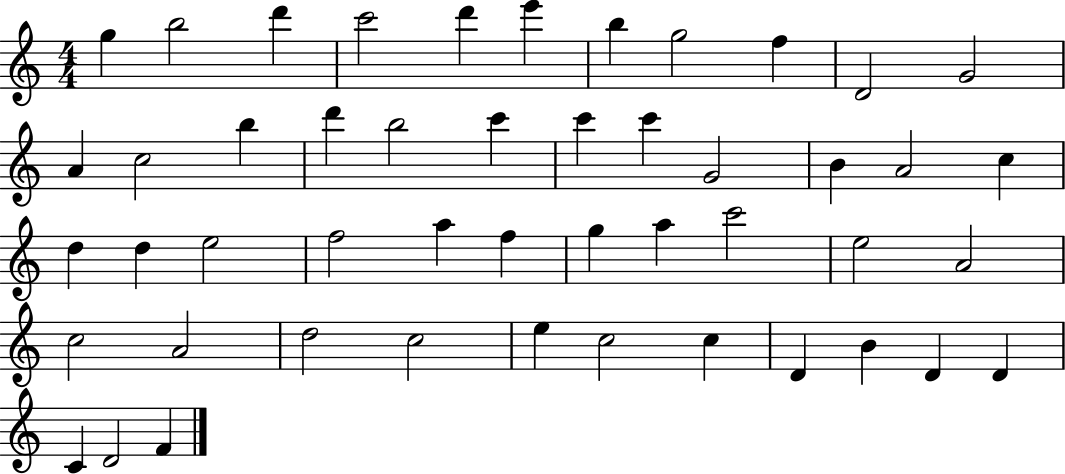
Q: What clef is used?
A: treble